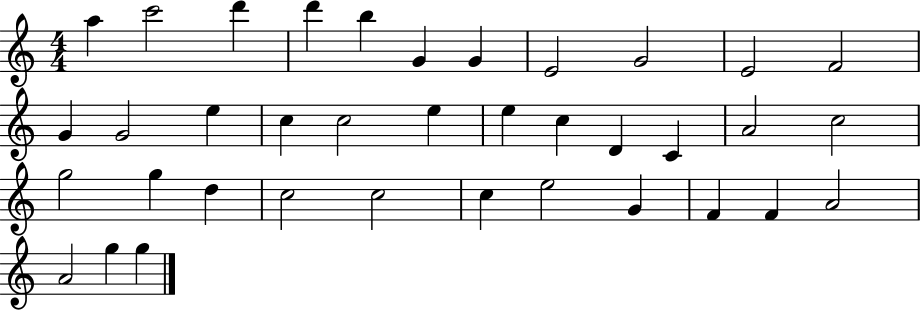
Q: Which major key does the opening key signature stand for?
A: C major